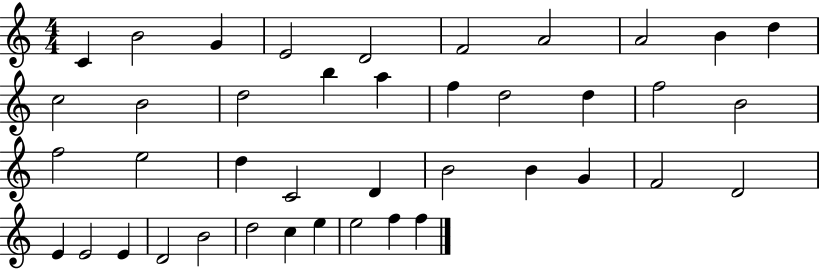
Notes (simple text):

C4/q B4/h G4/q E4/h D4/h F4/h A4/h A4/h B4/q D5/q C5/h B4/h D5/h B5/q A5/q F5/q D5/h D5/q F5/h B4/h F5/h E5/h D5/q C4/h D4/q B4/h B4/q G4/q F4/h D4/h E4/q E4/h E4/q D4/h B4/h D5/h C5/q E5/q E5/h F5/q F5/q